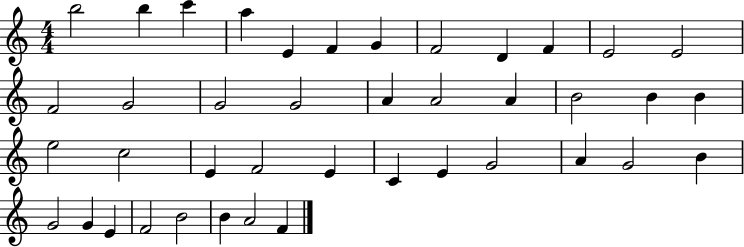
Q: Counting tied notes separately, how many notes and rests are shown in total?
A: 41